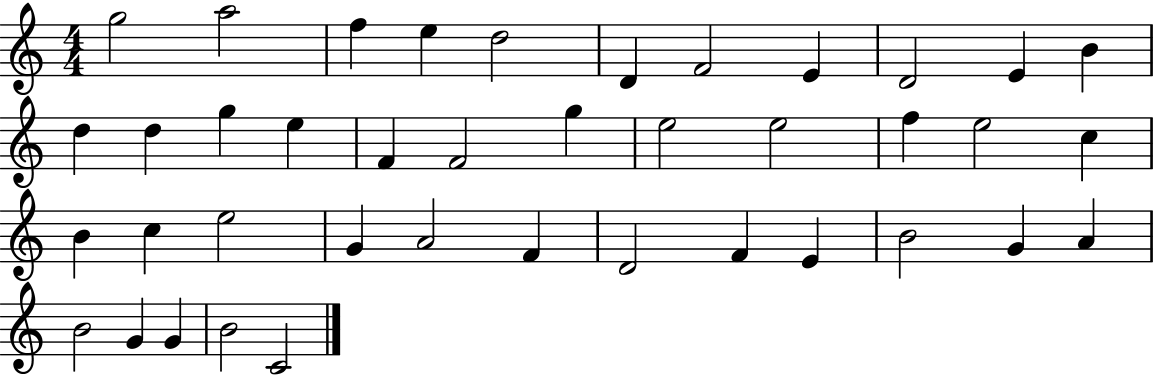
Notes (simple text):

G5/h A5/h F5/q E5/q D5/h D4/q F4/h E4/q D4/h E4/q B4/q D5/q D5/q G5/q E5/q F4/q F4/h G5/q E5/h E5/h F5/q E5/h C5/q B4/q C5/q E5/h G4/q A4/h F4/q D4/h F4/q E4/q B4/h G4/q A4/q B4/h G4/q G4/q B4/h C4/h